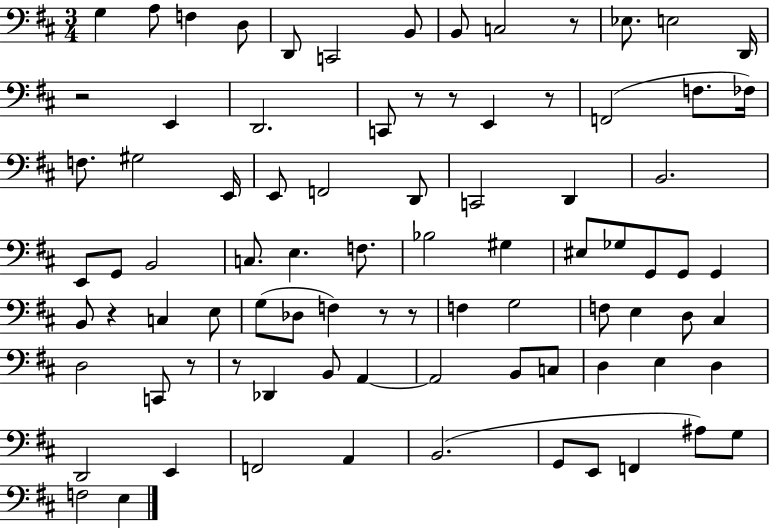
{
  \clef bass
  \numericTimeSignature
  \time 3/4
  \key d \major
  g4 a8 f4 d8 | d,8 c,2 b,8 | b,8 c2 r8 | ees8. e2 d,16 | \break r2 e,4 | d,2. | c,8 r8 r8 e,4 r8 | f,2( f8. fes16) | \break f8. gis2 e,16 | e,8 f,2 d,8 | c,2 d,4 | b,2. | \break e,8 g,8 b,2 | c8. e4. f8. | bes2 gis4 | eis8 ges8 g,8 g,8 g,4 | \break b,8 r4 c4 e8 | g8( des8 f4) r8 r8 | f4 g2 | f8 e4 d8 cis4 | \break d2 c,8 r8 | r8 des,4 b,8 a,4~ | a,2 b,8 c8 | d4 e4 d4 | \break d,2 e,4 | f,2 a,4 | b,2.( | g,8 e,8 f,4 ais8) g8 | \break f2 e4 | \bar "|."
}